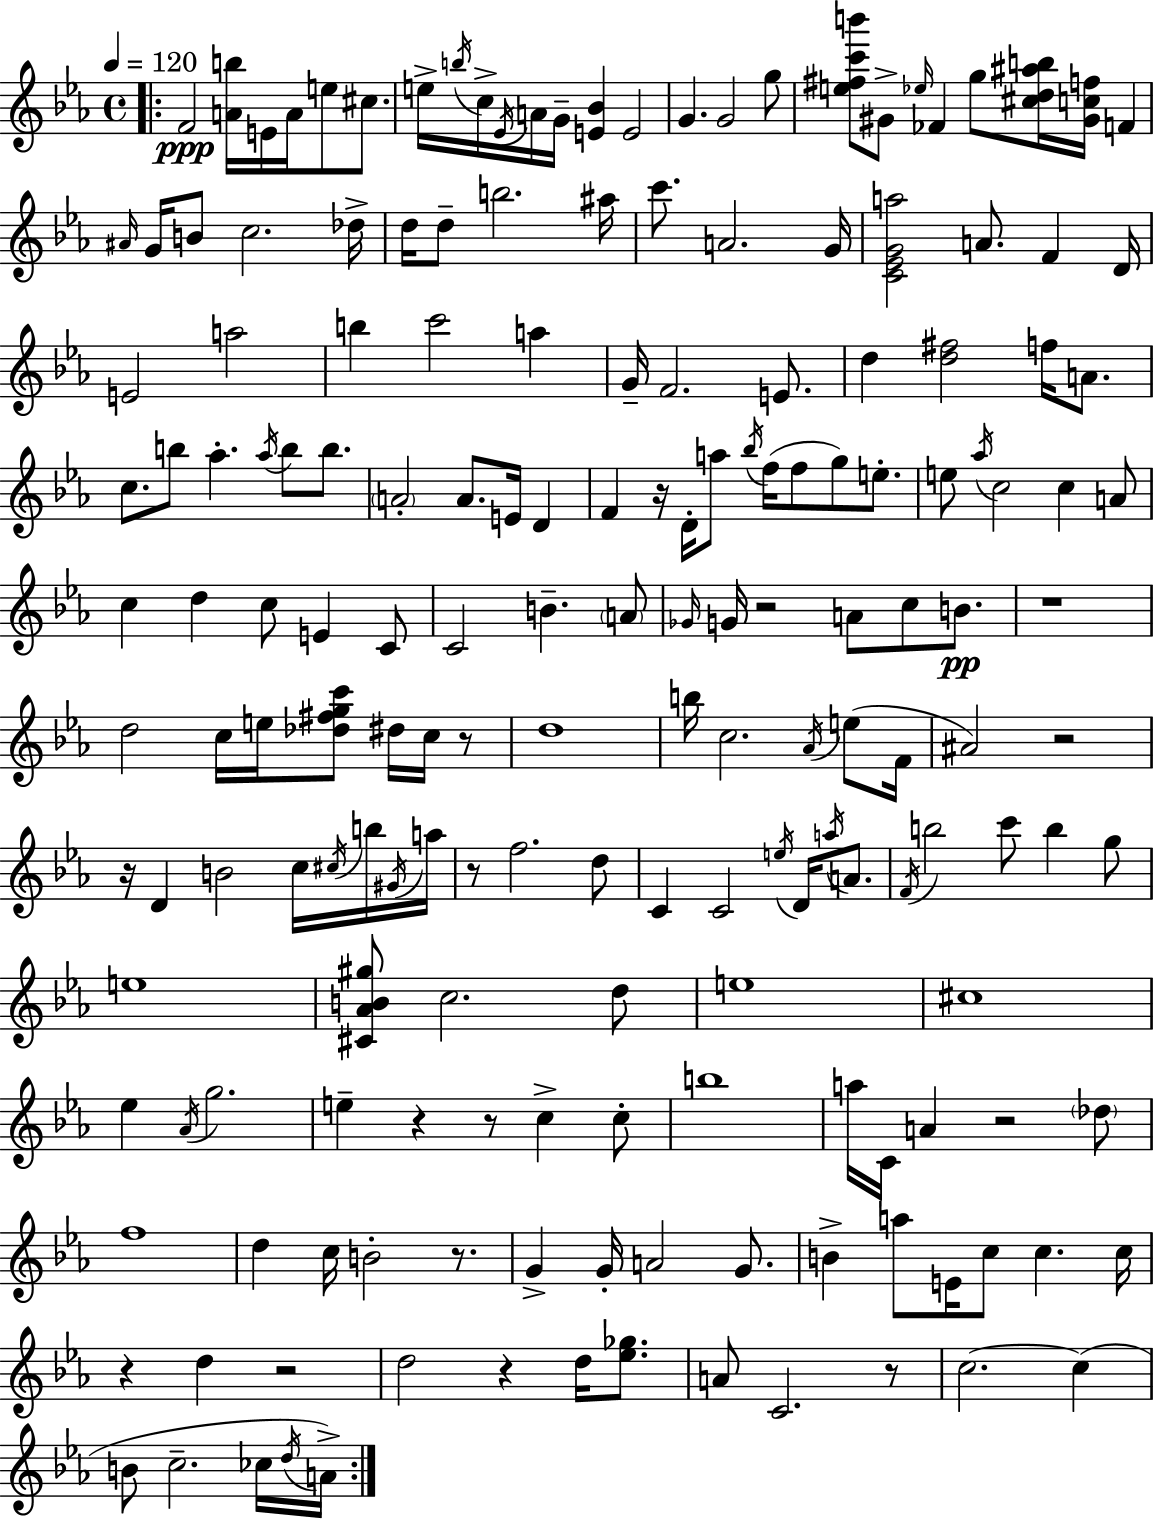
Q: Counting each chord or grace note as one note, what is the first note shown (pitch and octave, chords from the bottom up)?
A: F4